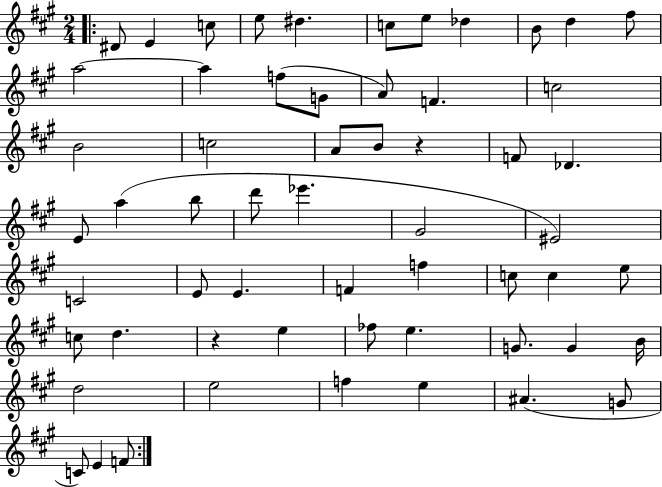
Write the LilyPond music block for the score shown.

{
  \clef treble
  \numericTimeSignature
  \time 2/4
  \key a \major
  \repeat volta 2 { \bar ".|:" dis'8 e'4 c''8 | e''8 dis''4. | c''8 e''8 des''4 | b'8 d''4 fis''8 | \break a''2~ | a''4 f''8( g'8 | a'8) f'4. | c''2 | \break b'2 | c''2 | a'8 b'8 r4 | f'8 des'4. | \break e'8 a''4( b''8 | d'''8 ees'''4. | gis'2 | eis'2) | \break c'2 | e'8 e'4. | f'4 f''4 | c''8 c''4 e''8 | \break c''8 d''4. | r4 e''4 | fes''8 e''4. | g'8. g'4 b'16 | \break d''2 | e''2 | f''4 e''4 | ais'4.( g'8 | \break c'8) e'4 f'8 | }
}